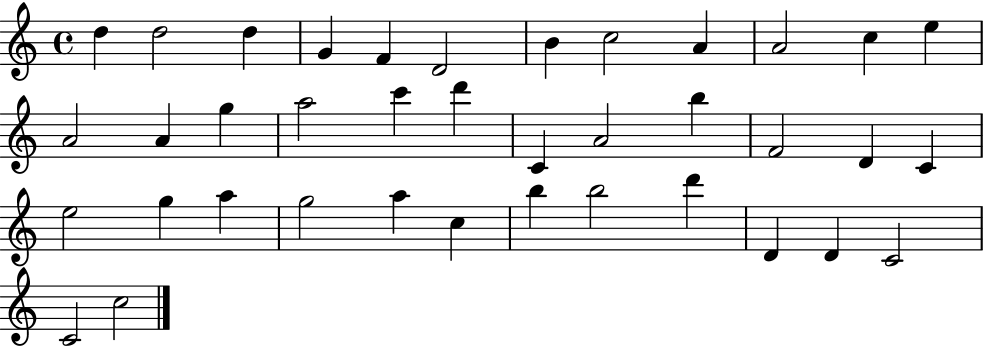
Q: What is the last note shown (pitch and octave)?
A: C5